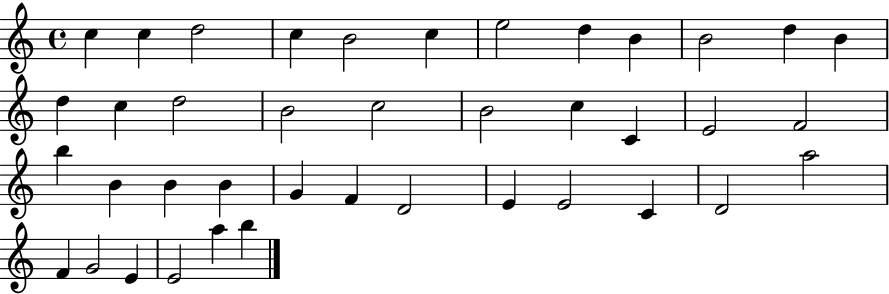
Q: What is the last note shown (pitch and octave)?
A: B5